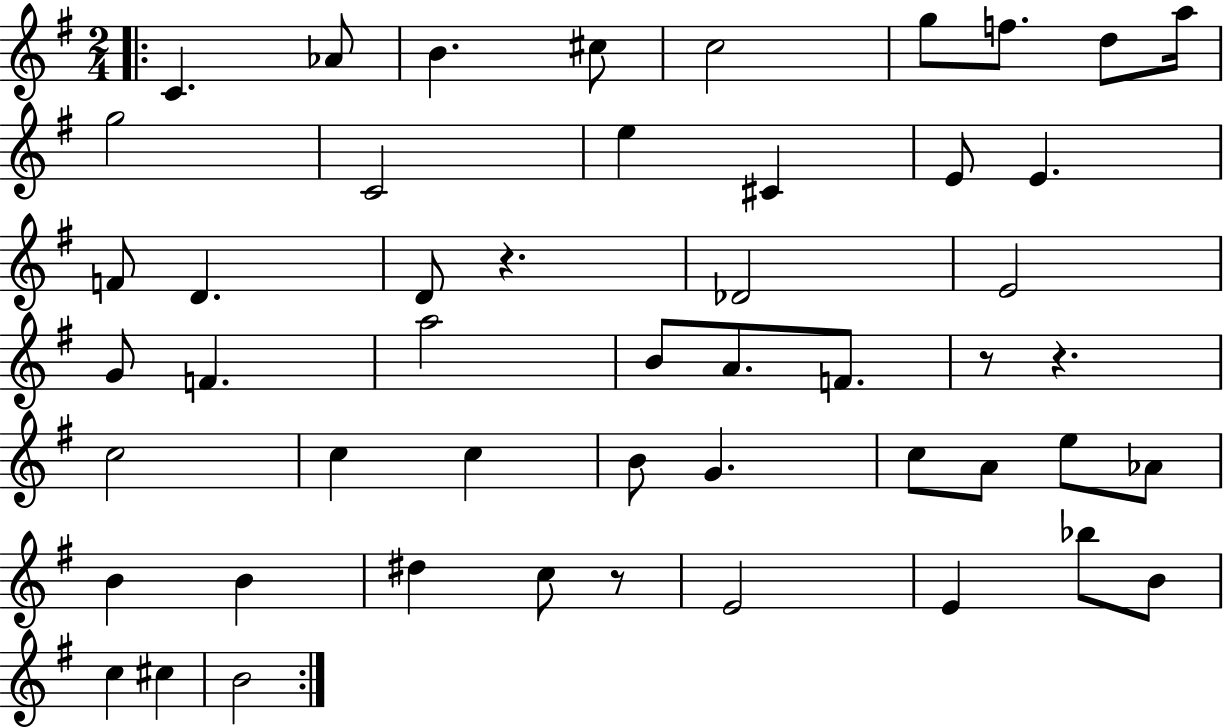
{
  \clef treble
  \numericTimeSignature
  \time 2/4
  \key g \major
  \repeat volta 2 { \bar ".|:" c'4. aes'8 | b'4. cis''8 | c''2 | g''8 f''8. d''8 a''16 | \break g''2 | c'2 | e''4 cis'4 | e'8 e'4. | \break f'8 d'4. | d'8 r4. | des'2 | e'2 | \break g'8 f'4. | a''2 | b'8 a'8. f'8. | r8 r4. | \break c''2 | c''4 c''4 | b'8 g'4. | c''8 a'8 e''8 aes'8 | \break b'4 b'4 | dis''4 c''8 r8 | e'2 | e'4 bes''8 b'8 | \break c''4 cis''4 | b'2 | }
}